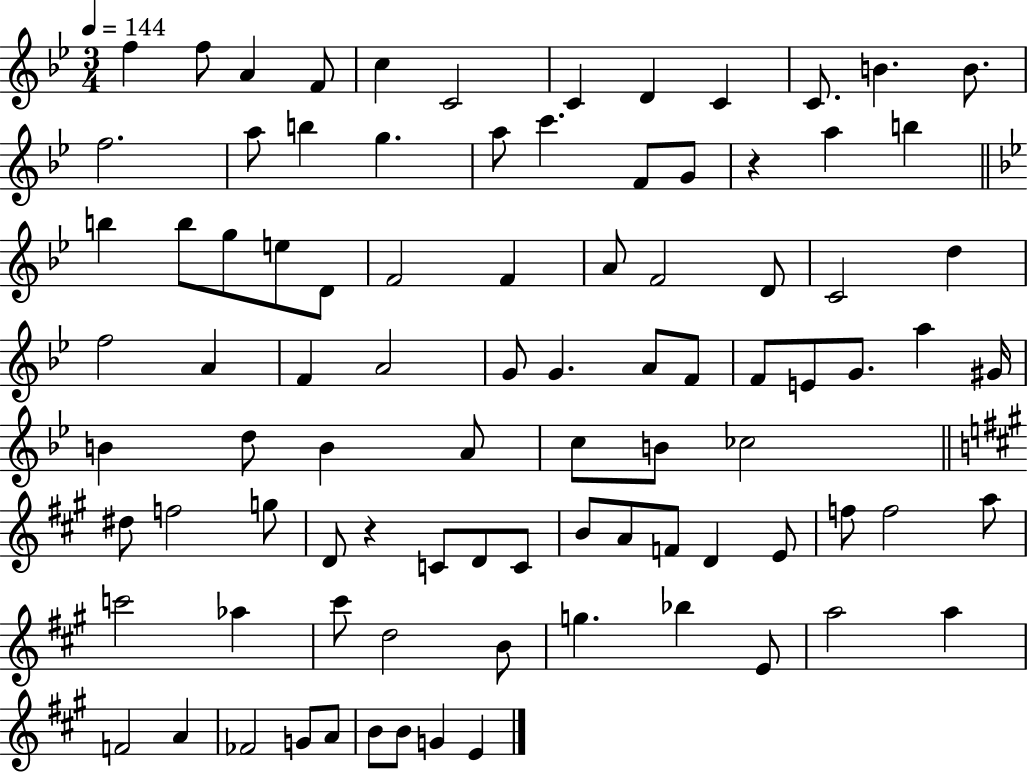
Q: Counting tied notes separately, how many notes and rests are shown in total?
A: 90